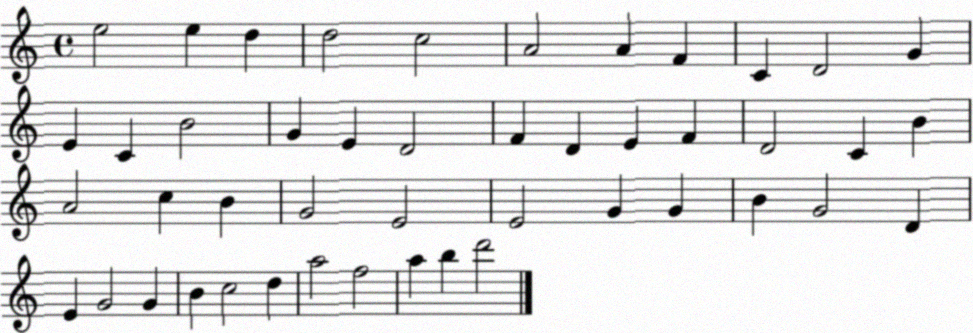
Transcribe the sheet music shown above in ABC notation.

X:1
T:
M:C
L:1/8
K:C
e4 e2 d2 | d4 c4 | A4 A2 F2 | C2 D4 G2 |
E2 C2 B4 | G2 E2 D4 | F2 D2 E2 F2 | D4 C2 B2 |
A4 c2 B2 | G4 E4 | E4 G2 G2 | B2 G4 D2 |
E2 G4 G2 | B2 c4 d2 | a4 f4 | a2 b2 d'4 |]